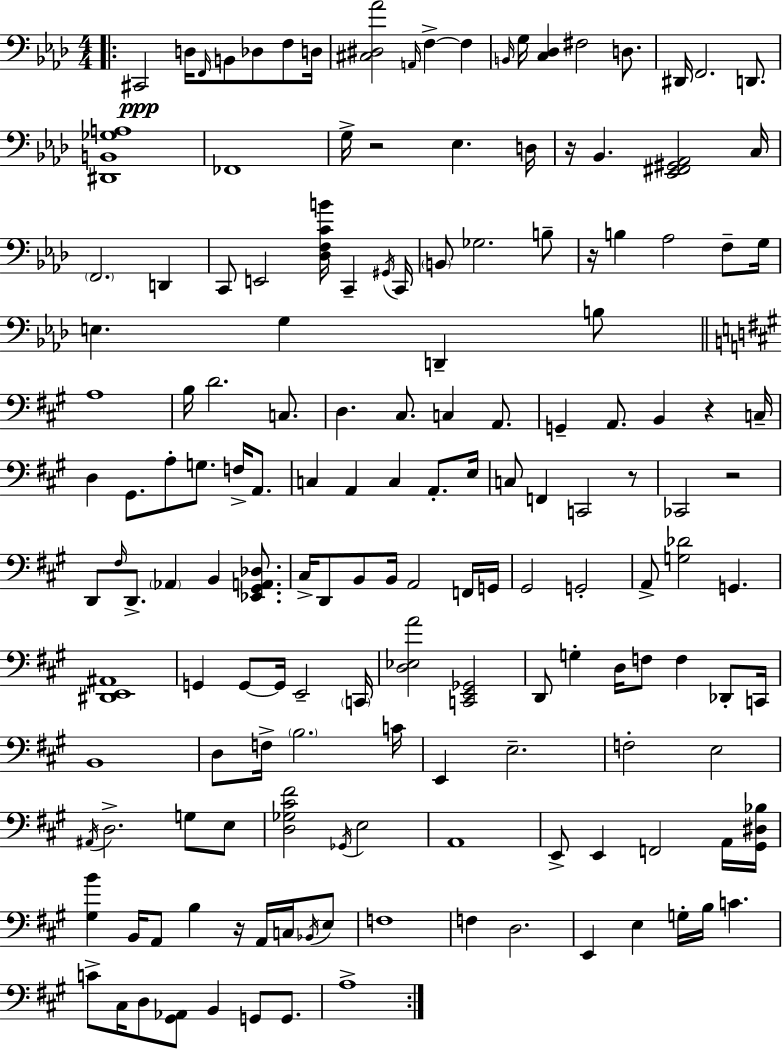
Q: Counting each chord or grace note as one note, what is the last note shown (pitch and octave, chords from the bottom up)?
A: A3